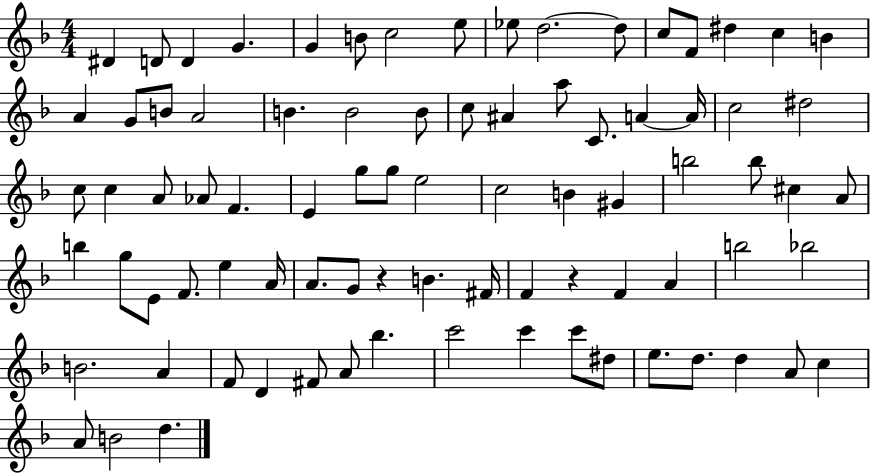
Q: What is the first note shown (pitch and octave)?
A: D#4